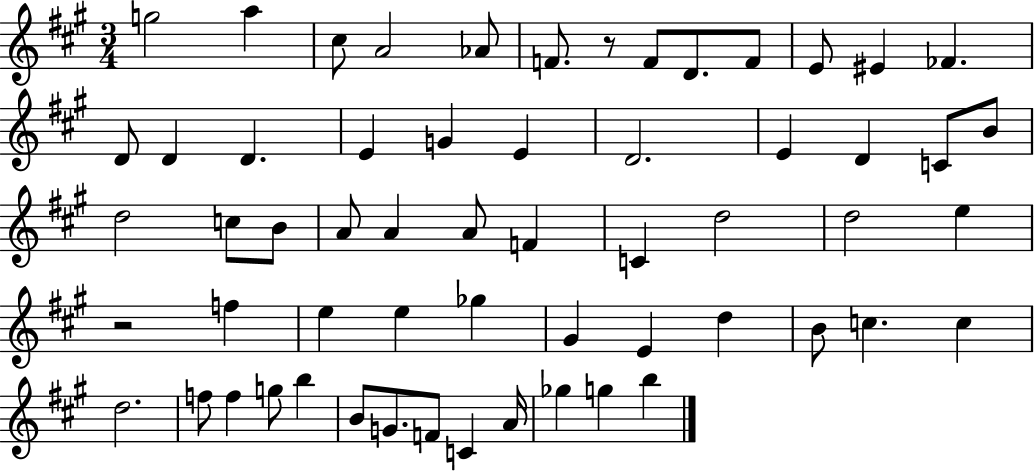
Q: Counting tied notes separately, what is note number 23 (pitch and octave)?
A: B4